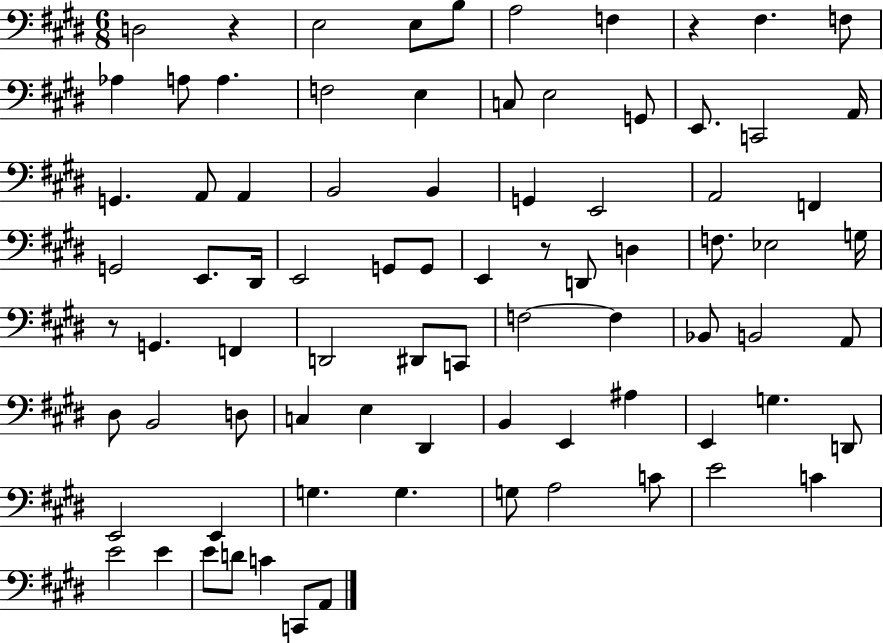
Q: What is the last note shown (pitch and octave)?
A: A2